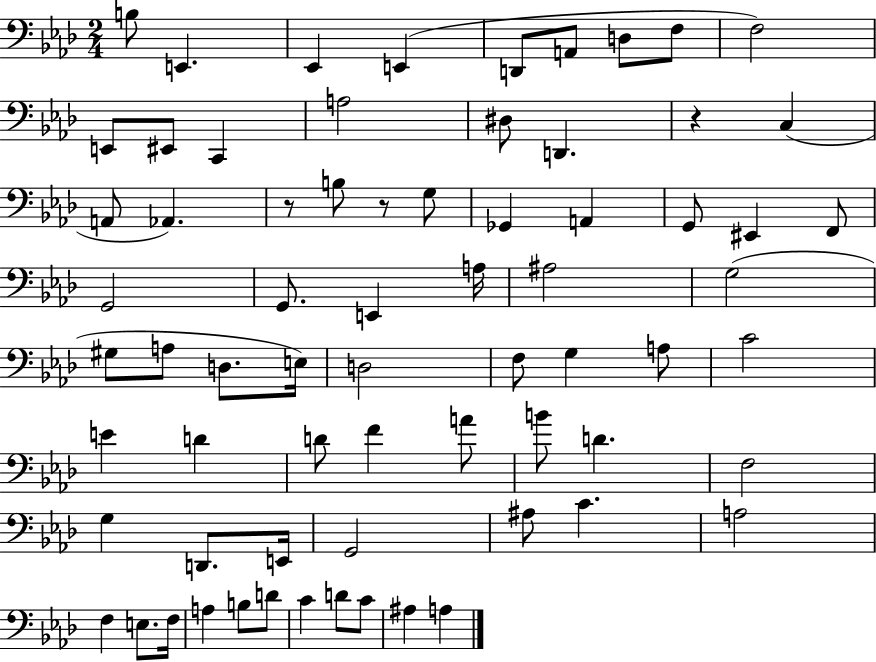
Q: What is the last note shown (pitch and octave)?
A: A3